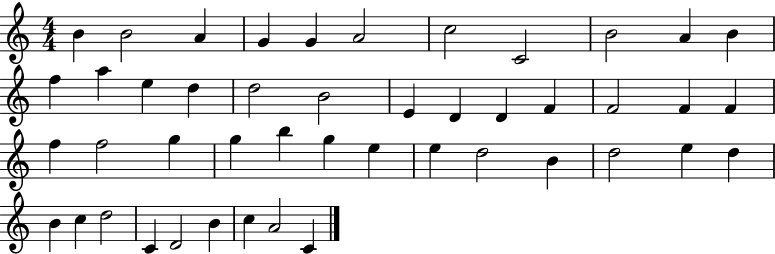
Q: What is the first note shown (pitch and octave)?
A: B4